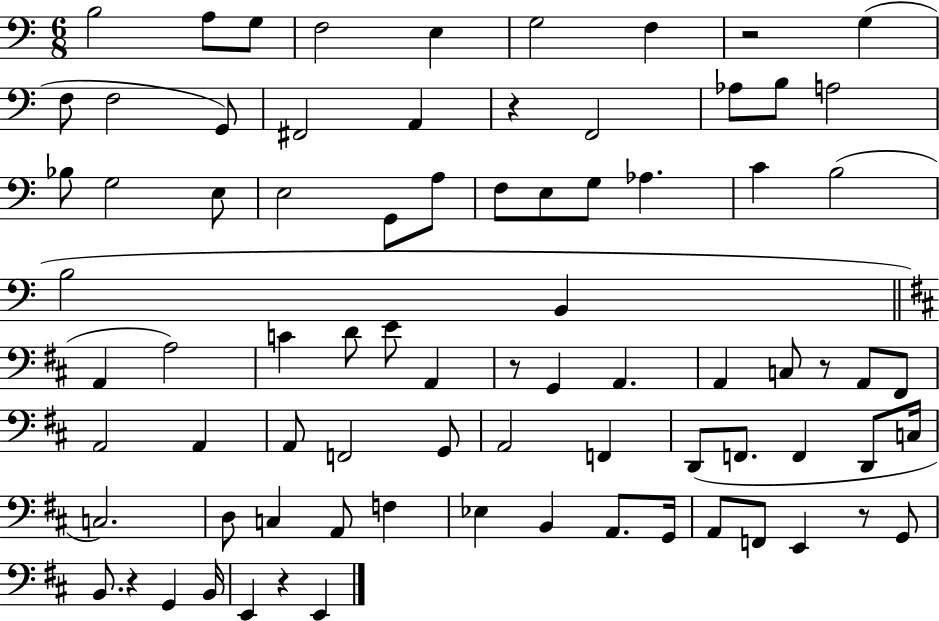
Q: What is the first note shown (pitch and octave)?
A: B3